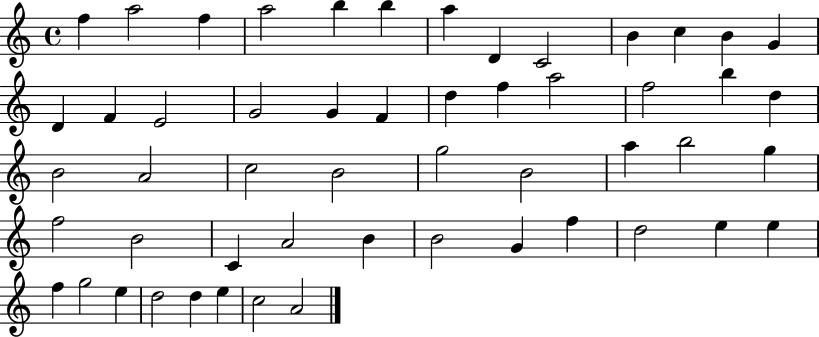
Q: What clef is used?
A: treble